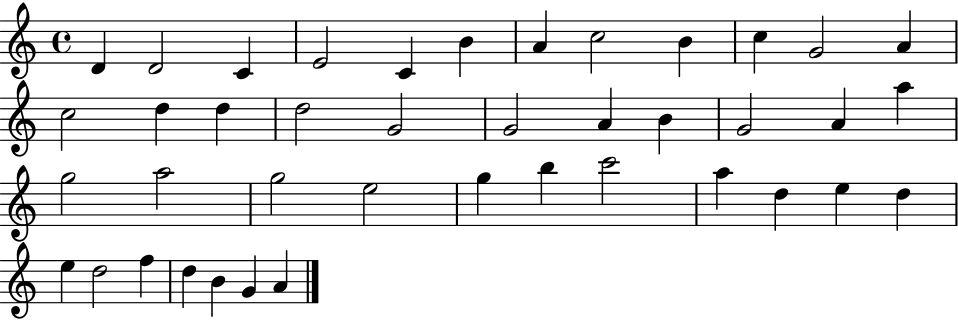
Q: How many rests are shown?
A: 0